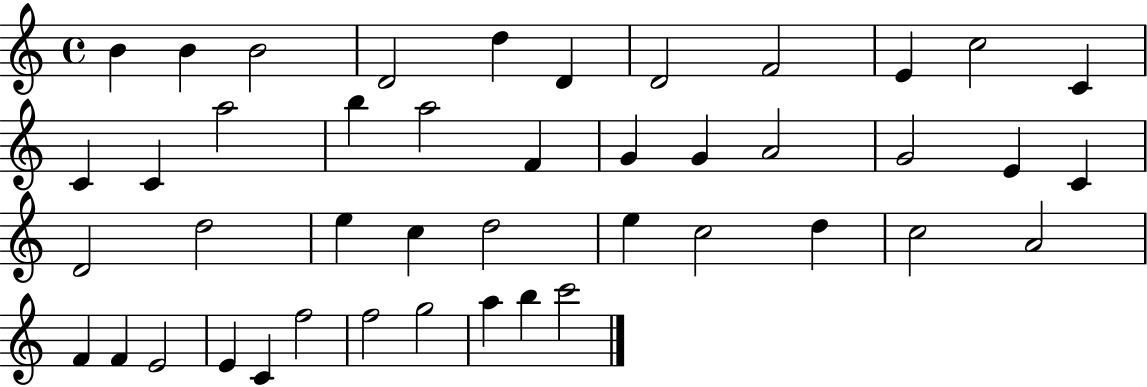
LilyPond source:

{
  \clef treble
  \time 4/4
  \defaultTimeSignature
  \key c \major
  b'4 b'4 b'2 | d'2 d''4 d'4 | d'2 f'2 | e'4 c''2 c'4 | \break c'4 c'4 a''2 | b''4 a''2 f'4 | g'4 g'4 a'2 | g'2 e'4 c'4 | \break d'2 d''2 | e''4 c''4 d''2 | e''4 c''2 d''4 | c''2 a'2 | \break f'4 f'4 e'2 | e'4 c'4 f''2 | f''2 g''2 | a''4 b''4 c'''2 | \break \bar "|."
}